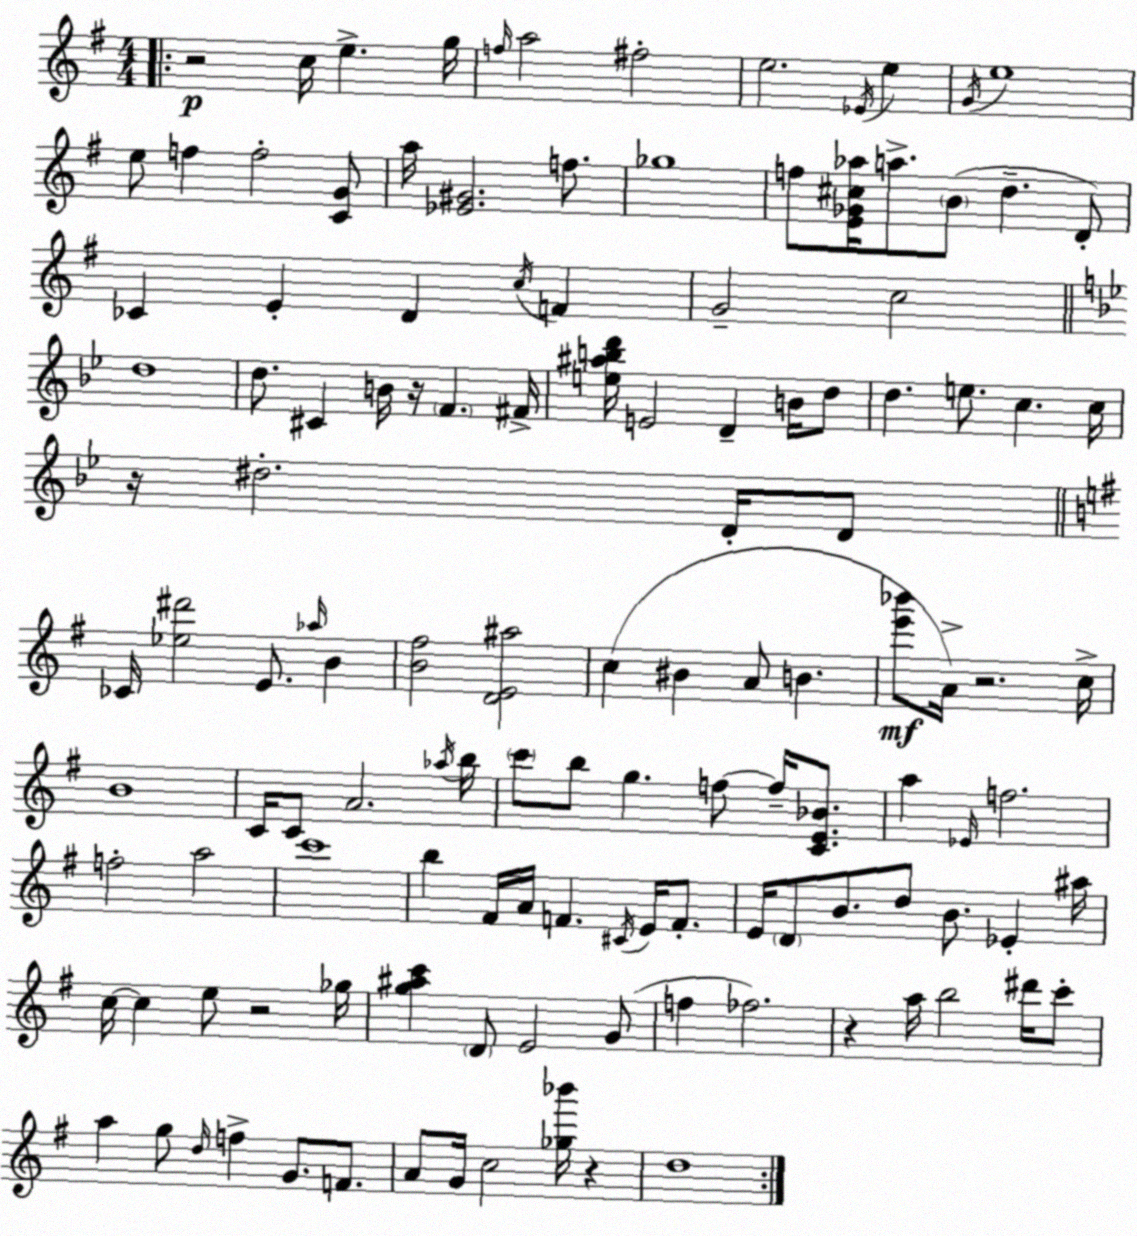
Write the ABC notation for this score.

X:1
T:
M:4/4
L:1/8
K:Em
|: !p!z4 c/2 !accent!e3 g/2 | {=f/2} a4 .^f4 | e6 {/_E/2} =e2 | {/G/2} e8 |
e =f2 .=f4 [CG] | a/2 [_E^G]6 =f3/2 | _g8 | =f [E_G^c_a]/2 !accent!=a3/2 (B !tenuto!d3 .D) |
_C2 .E2 D2 {/=c/2} =F2 | !tenuto!G4 c4 ||
K:Gm
d8 | d3/2 ^C2 =B/2 z/2 F3 !accent!^F/2 | [=e^a=bd']/2 =E4 !tenuto!D2 =B/2 d | d3 =e3/2 c3 c/2 |
z/2 .^d6 .=D/2 =D ||
K:Em
_C/2 [_e^d']4 =E3/2 {_a/2} B2 | [Bf]4 [DE^a]4 | (c2 ^B2 A =B3 | !mf![e'_b'] !accent!A/2) z6 !accent!c/2 |
B8 | C/2 C A6 {/_a/2} b/2 | c' b g3 =f- !tenuto!=f/2 [CE_B]3/2 | a2 {_E/2} =f6 |
.=f4 a4 | c'8 | b2 F/2 A/2 =F3 {/^C/2} E/2 .=F3/2 | E/2 D B3/2 d B3/2 ._E2 ^a/2 |
c/2- c2 e z4 _g/2 | [g^ac']2 D E4 (G | =f2 _f6) | z2 a/2 b4 ^d'/2 .c' |
a2 g {d/2} !accent!=f2 G3/2 =F3/2 | A G/2 c4 [_g_b']/2 z2 | d8 :|